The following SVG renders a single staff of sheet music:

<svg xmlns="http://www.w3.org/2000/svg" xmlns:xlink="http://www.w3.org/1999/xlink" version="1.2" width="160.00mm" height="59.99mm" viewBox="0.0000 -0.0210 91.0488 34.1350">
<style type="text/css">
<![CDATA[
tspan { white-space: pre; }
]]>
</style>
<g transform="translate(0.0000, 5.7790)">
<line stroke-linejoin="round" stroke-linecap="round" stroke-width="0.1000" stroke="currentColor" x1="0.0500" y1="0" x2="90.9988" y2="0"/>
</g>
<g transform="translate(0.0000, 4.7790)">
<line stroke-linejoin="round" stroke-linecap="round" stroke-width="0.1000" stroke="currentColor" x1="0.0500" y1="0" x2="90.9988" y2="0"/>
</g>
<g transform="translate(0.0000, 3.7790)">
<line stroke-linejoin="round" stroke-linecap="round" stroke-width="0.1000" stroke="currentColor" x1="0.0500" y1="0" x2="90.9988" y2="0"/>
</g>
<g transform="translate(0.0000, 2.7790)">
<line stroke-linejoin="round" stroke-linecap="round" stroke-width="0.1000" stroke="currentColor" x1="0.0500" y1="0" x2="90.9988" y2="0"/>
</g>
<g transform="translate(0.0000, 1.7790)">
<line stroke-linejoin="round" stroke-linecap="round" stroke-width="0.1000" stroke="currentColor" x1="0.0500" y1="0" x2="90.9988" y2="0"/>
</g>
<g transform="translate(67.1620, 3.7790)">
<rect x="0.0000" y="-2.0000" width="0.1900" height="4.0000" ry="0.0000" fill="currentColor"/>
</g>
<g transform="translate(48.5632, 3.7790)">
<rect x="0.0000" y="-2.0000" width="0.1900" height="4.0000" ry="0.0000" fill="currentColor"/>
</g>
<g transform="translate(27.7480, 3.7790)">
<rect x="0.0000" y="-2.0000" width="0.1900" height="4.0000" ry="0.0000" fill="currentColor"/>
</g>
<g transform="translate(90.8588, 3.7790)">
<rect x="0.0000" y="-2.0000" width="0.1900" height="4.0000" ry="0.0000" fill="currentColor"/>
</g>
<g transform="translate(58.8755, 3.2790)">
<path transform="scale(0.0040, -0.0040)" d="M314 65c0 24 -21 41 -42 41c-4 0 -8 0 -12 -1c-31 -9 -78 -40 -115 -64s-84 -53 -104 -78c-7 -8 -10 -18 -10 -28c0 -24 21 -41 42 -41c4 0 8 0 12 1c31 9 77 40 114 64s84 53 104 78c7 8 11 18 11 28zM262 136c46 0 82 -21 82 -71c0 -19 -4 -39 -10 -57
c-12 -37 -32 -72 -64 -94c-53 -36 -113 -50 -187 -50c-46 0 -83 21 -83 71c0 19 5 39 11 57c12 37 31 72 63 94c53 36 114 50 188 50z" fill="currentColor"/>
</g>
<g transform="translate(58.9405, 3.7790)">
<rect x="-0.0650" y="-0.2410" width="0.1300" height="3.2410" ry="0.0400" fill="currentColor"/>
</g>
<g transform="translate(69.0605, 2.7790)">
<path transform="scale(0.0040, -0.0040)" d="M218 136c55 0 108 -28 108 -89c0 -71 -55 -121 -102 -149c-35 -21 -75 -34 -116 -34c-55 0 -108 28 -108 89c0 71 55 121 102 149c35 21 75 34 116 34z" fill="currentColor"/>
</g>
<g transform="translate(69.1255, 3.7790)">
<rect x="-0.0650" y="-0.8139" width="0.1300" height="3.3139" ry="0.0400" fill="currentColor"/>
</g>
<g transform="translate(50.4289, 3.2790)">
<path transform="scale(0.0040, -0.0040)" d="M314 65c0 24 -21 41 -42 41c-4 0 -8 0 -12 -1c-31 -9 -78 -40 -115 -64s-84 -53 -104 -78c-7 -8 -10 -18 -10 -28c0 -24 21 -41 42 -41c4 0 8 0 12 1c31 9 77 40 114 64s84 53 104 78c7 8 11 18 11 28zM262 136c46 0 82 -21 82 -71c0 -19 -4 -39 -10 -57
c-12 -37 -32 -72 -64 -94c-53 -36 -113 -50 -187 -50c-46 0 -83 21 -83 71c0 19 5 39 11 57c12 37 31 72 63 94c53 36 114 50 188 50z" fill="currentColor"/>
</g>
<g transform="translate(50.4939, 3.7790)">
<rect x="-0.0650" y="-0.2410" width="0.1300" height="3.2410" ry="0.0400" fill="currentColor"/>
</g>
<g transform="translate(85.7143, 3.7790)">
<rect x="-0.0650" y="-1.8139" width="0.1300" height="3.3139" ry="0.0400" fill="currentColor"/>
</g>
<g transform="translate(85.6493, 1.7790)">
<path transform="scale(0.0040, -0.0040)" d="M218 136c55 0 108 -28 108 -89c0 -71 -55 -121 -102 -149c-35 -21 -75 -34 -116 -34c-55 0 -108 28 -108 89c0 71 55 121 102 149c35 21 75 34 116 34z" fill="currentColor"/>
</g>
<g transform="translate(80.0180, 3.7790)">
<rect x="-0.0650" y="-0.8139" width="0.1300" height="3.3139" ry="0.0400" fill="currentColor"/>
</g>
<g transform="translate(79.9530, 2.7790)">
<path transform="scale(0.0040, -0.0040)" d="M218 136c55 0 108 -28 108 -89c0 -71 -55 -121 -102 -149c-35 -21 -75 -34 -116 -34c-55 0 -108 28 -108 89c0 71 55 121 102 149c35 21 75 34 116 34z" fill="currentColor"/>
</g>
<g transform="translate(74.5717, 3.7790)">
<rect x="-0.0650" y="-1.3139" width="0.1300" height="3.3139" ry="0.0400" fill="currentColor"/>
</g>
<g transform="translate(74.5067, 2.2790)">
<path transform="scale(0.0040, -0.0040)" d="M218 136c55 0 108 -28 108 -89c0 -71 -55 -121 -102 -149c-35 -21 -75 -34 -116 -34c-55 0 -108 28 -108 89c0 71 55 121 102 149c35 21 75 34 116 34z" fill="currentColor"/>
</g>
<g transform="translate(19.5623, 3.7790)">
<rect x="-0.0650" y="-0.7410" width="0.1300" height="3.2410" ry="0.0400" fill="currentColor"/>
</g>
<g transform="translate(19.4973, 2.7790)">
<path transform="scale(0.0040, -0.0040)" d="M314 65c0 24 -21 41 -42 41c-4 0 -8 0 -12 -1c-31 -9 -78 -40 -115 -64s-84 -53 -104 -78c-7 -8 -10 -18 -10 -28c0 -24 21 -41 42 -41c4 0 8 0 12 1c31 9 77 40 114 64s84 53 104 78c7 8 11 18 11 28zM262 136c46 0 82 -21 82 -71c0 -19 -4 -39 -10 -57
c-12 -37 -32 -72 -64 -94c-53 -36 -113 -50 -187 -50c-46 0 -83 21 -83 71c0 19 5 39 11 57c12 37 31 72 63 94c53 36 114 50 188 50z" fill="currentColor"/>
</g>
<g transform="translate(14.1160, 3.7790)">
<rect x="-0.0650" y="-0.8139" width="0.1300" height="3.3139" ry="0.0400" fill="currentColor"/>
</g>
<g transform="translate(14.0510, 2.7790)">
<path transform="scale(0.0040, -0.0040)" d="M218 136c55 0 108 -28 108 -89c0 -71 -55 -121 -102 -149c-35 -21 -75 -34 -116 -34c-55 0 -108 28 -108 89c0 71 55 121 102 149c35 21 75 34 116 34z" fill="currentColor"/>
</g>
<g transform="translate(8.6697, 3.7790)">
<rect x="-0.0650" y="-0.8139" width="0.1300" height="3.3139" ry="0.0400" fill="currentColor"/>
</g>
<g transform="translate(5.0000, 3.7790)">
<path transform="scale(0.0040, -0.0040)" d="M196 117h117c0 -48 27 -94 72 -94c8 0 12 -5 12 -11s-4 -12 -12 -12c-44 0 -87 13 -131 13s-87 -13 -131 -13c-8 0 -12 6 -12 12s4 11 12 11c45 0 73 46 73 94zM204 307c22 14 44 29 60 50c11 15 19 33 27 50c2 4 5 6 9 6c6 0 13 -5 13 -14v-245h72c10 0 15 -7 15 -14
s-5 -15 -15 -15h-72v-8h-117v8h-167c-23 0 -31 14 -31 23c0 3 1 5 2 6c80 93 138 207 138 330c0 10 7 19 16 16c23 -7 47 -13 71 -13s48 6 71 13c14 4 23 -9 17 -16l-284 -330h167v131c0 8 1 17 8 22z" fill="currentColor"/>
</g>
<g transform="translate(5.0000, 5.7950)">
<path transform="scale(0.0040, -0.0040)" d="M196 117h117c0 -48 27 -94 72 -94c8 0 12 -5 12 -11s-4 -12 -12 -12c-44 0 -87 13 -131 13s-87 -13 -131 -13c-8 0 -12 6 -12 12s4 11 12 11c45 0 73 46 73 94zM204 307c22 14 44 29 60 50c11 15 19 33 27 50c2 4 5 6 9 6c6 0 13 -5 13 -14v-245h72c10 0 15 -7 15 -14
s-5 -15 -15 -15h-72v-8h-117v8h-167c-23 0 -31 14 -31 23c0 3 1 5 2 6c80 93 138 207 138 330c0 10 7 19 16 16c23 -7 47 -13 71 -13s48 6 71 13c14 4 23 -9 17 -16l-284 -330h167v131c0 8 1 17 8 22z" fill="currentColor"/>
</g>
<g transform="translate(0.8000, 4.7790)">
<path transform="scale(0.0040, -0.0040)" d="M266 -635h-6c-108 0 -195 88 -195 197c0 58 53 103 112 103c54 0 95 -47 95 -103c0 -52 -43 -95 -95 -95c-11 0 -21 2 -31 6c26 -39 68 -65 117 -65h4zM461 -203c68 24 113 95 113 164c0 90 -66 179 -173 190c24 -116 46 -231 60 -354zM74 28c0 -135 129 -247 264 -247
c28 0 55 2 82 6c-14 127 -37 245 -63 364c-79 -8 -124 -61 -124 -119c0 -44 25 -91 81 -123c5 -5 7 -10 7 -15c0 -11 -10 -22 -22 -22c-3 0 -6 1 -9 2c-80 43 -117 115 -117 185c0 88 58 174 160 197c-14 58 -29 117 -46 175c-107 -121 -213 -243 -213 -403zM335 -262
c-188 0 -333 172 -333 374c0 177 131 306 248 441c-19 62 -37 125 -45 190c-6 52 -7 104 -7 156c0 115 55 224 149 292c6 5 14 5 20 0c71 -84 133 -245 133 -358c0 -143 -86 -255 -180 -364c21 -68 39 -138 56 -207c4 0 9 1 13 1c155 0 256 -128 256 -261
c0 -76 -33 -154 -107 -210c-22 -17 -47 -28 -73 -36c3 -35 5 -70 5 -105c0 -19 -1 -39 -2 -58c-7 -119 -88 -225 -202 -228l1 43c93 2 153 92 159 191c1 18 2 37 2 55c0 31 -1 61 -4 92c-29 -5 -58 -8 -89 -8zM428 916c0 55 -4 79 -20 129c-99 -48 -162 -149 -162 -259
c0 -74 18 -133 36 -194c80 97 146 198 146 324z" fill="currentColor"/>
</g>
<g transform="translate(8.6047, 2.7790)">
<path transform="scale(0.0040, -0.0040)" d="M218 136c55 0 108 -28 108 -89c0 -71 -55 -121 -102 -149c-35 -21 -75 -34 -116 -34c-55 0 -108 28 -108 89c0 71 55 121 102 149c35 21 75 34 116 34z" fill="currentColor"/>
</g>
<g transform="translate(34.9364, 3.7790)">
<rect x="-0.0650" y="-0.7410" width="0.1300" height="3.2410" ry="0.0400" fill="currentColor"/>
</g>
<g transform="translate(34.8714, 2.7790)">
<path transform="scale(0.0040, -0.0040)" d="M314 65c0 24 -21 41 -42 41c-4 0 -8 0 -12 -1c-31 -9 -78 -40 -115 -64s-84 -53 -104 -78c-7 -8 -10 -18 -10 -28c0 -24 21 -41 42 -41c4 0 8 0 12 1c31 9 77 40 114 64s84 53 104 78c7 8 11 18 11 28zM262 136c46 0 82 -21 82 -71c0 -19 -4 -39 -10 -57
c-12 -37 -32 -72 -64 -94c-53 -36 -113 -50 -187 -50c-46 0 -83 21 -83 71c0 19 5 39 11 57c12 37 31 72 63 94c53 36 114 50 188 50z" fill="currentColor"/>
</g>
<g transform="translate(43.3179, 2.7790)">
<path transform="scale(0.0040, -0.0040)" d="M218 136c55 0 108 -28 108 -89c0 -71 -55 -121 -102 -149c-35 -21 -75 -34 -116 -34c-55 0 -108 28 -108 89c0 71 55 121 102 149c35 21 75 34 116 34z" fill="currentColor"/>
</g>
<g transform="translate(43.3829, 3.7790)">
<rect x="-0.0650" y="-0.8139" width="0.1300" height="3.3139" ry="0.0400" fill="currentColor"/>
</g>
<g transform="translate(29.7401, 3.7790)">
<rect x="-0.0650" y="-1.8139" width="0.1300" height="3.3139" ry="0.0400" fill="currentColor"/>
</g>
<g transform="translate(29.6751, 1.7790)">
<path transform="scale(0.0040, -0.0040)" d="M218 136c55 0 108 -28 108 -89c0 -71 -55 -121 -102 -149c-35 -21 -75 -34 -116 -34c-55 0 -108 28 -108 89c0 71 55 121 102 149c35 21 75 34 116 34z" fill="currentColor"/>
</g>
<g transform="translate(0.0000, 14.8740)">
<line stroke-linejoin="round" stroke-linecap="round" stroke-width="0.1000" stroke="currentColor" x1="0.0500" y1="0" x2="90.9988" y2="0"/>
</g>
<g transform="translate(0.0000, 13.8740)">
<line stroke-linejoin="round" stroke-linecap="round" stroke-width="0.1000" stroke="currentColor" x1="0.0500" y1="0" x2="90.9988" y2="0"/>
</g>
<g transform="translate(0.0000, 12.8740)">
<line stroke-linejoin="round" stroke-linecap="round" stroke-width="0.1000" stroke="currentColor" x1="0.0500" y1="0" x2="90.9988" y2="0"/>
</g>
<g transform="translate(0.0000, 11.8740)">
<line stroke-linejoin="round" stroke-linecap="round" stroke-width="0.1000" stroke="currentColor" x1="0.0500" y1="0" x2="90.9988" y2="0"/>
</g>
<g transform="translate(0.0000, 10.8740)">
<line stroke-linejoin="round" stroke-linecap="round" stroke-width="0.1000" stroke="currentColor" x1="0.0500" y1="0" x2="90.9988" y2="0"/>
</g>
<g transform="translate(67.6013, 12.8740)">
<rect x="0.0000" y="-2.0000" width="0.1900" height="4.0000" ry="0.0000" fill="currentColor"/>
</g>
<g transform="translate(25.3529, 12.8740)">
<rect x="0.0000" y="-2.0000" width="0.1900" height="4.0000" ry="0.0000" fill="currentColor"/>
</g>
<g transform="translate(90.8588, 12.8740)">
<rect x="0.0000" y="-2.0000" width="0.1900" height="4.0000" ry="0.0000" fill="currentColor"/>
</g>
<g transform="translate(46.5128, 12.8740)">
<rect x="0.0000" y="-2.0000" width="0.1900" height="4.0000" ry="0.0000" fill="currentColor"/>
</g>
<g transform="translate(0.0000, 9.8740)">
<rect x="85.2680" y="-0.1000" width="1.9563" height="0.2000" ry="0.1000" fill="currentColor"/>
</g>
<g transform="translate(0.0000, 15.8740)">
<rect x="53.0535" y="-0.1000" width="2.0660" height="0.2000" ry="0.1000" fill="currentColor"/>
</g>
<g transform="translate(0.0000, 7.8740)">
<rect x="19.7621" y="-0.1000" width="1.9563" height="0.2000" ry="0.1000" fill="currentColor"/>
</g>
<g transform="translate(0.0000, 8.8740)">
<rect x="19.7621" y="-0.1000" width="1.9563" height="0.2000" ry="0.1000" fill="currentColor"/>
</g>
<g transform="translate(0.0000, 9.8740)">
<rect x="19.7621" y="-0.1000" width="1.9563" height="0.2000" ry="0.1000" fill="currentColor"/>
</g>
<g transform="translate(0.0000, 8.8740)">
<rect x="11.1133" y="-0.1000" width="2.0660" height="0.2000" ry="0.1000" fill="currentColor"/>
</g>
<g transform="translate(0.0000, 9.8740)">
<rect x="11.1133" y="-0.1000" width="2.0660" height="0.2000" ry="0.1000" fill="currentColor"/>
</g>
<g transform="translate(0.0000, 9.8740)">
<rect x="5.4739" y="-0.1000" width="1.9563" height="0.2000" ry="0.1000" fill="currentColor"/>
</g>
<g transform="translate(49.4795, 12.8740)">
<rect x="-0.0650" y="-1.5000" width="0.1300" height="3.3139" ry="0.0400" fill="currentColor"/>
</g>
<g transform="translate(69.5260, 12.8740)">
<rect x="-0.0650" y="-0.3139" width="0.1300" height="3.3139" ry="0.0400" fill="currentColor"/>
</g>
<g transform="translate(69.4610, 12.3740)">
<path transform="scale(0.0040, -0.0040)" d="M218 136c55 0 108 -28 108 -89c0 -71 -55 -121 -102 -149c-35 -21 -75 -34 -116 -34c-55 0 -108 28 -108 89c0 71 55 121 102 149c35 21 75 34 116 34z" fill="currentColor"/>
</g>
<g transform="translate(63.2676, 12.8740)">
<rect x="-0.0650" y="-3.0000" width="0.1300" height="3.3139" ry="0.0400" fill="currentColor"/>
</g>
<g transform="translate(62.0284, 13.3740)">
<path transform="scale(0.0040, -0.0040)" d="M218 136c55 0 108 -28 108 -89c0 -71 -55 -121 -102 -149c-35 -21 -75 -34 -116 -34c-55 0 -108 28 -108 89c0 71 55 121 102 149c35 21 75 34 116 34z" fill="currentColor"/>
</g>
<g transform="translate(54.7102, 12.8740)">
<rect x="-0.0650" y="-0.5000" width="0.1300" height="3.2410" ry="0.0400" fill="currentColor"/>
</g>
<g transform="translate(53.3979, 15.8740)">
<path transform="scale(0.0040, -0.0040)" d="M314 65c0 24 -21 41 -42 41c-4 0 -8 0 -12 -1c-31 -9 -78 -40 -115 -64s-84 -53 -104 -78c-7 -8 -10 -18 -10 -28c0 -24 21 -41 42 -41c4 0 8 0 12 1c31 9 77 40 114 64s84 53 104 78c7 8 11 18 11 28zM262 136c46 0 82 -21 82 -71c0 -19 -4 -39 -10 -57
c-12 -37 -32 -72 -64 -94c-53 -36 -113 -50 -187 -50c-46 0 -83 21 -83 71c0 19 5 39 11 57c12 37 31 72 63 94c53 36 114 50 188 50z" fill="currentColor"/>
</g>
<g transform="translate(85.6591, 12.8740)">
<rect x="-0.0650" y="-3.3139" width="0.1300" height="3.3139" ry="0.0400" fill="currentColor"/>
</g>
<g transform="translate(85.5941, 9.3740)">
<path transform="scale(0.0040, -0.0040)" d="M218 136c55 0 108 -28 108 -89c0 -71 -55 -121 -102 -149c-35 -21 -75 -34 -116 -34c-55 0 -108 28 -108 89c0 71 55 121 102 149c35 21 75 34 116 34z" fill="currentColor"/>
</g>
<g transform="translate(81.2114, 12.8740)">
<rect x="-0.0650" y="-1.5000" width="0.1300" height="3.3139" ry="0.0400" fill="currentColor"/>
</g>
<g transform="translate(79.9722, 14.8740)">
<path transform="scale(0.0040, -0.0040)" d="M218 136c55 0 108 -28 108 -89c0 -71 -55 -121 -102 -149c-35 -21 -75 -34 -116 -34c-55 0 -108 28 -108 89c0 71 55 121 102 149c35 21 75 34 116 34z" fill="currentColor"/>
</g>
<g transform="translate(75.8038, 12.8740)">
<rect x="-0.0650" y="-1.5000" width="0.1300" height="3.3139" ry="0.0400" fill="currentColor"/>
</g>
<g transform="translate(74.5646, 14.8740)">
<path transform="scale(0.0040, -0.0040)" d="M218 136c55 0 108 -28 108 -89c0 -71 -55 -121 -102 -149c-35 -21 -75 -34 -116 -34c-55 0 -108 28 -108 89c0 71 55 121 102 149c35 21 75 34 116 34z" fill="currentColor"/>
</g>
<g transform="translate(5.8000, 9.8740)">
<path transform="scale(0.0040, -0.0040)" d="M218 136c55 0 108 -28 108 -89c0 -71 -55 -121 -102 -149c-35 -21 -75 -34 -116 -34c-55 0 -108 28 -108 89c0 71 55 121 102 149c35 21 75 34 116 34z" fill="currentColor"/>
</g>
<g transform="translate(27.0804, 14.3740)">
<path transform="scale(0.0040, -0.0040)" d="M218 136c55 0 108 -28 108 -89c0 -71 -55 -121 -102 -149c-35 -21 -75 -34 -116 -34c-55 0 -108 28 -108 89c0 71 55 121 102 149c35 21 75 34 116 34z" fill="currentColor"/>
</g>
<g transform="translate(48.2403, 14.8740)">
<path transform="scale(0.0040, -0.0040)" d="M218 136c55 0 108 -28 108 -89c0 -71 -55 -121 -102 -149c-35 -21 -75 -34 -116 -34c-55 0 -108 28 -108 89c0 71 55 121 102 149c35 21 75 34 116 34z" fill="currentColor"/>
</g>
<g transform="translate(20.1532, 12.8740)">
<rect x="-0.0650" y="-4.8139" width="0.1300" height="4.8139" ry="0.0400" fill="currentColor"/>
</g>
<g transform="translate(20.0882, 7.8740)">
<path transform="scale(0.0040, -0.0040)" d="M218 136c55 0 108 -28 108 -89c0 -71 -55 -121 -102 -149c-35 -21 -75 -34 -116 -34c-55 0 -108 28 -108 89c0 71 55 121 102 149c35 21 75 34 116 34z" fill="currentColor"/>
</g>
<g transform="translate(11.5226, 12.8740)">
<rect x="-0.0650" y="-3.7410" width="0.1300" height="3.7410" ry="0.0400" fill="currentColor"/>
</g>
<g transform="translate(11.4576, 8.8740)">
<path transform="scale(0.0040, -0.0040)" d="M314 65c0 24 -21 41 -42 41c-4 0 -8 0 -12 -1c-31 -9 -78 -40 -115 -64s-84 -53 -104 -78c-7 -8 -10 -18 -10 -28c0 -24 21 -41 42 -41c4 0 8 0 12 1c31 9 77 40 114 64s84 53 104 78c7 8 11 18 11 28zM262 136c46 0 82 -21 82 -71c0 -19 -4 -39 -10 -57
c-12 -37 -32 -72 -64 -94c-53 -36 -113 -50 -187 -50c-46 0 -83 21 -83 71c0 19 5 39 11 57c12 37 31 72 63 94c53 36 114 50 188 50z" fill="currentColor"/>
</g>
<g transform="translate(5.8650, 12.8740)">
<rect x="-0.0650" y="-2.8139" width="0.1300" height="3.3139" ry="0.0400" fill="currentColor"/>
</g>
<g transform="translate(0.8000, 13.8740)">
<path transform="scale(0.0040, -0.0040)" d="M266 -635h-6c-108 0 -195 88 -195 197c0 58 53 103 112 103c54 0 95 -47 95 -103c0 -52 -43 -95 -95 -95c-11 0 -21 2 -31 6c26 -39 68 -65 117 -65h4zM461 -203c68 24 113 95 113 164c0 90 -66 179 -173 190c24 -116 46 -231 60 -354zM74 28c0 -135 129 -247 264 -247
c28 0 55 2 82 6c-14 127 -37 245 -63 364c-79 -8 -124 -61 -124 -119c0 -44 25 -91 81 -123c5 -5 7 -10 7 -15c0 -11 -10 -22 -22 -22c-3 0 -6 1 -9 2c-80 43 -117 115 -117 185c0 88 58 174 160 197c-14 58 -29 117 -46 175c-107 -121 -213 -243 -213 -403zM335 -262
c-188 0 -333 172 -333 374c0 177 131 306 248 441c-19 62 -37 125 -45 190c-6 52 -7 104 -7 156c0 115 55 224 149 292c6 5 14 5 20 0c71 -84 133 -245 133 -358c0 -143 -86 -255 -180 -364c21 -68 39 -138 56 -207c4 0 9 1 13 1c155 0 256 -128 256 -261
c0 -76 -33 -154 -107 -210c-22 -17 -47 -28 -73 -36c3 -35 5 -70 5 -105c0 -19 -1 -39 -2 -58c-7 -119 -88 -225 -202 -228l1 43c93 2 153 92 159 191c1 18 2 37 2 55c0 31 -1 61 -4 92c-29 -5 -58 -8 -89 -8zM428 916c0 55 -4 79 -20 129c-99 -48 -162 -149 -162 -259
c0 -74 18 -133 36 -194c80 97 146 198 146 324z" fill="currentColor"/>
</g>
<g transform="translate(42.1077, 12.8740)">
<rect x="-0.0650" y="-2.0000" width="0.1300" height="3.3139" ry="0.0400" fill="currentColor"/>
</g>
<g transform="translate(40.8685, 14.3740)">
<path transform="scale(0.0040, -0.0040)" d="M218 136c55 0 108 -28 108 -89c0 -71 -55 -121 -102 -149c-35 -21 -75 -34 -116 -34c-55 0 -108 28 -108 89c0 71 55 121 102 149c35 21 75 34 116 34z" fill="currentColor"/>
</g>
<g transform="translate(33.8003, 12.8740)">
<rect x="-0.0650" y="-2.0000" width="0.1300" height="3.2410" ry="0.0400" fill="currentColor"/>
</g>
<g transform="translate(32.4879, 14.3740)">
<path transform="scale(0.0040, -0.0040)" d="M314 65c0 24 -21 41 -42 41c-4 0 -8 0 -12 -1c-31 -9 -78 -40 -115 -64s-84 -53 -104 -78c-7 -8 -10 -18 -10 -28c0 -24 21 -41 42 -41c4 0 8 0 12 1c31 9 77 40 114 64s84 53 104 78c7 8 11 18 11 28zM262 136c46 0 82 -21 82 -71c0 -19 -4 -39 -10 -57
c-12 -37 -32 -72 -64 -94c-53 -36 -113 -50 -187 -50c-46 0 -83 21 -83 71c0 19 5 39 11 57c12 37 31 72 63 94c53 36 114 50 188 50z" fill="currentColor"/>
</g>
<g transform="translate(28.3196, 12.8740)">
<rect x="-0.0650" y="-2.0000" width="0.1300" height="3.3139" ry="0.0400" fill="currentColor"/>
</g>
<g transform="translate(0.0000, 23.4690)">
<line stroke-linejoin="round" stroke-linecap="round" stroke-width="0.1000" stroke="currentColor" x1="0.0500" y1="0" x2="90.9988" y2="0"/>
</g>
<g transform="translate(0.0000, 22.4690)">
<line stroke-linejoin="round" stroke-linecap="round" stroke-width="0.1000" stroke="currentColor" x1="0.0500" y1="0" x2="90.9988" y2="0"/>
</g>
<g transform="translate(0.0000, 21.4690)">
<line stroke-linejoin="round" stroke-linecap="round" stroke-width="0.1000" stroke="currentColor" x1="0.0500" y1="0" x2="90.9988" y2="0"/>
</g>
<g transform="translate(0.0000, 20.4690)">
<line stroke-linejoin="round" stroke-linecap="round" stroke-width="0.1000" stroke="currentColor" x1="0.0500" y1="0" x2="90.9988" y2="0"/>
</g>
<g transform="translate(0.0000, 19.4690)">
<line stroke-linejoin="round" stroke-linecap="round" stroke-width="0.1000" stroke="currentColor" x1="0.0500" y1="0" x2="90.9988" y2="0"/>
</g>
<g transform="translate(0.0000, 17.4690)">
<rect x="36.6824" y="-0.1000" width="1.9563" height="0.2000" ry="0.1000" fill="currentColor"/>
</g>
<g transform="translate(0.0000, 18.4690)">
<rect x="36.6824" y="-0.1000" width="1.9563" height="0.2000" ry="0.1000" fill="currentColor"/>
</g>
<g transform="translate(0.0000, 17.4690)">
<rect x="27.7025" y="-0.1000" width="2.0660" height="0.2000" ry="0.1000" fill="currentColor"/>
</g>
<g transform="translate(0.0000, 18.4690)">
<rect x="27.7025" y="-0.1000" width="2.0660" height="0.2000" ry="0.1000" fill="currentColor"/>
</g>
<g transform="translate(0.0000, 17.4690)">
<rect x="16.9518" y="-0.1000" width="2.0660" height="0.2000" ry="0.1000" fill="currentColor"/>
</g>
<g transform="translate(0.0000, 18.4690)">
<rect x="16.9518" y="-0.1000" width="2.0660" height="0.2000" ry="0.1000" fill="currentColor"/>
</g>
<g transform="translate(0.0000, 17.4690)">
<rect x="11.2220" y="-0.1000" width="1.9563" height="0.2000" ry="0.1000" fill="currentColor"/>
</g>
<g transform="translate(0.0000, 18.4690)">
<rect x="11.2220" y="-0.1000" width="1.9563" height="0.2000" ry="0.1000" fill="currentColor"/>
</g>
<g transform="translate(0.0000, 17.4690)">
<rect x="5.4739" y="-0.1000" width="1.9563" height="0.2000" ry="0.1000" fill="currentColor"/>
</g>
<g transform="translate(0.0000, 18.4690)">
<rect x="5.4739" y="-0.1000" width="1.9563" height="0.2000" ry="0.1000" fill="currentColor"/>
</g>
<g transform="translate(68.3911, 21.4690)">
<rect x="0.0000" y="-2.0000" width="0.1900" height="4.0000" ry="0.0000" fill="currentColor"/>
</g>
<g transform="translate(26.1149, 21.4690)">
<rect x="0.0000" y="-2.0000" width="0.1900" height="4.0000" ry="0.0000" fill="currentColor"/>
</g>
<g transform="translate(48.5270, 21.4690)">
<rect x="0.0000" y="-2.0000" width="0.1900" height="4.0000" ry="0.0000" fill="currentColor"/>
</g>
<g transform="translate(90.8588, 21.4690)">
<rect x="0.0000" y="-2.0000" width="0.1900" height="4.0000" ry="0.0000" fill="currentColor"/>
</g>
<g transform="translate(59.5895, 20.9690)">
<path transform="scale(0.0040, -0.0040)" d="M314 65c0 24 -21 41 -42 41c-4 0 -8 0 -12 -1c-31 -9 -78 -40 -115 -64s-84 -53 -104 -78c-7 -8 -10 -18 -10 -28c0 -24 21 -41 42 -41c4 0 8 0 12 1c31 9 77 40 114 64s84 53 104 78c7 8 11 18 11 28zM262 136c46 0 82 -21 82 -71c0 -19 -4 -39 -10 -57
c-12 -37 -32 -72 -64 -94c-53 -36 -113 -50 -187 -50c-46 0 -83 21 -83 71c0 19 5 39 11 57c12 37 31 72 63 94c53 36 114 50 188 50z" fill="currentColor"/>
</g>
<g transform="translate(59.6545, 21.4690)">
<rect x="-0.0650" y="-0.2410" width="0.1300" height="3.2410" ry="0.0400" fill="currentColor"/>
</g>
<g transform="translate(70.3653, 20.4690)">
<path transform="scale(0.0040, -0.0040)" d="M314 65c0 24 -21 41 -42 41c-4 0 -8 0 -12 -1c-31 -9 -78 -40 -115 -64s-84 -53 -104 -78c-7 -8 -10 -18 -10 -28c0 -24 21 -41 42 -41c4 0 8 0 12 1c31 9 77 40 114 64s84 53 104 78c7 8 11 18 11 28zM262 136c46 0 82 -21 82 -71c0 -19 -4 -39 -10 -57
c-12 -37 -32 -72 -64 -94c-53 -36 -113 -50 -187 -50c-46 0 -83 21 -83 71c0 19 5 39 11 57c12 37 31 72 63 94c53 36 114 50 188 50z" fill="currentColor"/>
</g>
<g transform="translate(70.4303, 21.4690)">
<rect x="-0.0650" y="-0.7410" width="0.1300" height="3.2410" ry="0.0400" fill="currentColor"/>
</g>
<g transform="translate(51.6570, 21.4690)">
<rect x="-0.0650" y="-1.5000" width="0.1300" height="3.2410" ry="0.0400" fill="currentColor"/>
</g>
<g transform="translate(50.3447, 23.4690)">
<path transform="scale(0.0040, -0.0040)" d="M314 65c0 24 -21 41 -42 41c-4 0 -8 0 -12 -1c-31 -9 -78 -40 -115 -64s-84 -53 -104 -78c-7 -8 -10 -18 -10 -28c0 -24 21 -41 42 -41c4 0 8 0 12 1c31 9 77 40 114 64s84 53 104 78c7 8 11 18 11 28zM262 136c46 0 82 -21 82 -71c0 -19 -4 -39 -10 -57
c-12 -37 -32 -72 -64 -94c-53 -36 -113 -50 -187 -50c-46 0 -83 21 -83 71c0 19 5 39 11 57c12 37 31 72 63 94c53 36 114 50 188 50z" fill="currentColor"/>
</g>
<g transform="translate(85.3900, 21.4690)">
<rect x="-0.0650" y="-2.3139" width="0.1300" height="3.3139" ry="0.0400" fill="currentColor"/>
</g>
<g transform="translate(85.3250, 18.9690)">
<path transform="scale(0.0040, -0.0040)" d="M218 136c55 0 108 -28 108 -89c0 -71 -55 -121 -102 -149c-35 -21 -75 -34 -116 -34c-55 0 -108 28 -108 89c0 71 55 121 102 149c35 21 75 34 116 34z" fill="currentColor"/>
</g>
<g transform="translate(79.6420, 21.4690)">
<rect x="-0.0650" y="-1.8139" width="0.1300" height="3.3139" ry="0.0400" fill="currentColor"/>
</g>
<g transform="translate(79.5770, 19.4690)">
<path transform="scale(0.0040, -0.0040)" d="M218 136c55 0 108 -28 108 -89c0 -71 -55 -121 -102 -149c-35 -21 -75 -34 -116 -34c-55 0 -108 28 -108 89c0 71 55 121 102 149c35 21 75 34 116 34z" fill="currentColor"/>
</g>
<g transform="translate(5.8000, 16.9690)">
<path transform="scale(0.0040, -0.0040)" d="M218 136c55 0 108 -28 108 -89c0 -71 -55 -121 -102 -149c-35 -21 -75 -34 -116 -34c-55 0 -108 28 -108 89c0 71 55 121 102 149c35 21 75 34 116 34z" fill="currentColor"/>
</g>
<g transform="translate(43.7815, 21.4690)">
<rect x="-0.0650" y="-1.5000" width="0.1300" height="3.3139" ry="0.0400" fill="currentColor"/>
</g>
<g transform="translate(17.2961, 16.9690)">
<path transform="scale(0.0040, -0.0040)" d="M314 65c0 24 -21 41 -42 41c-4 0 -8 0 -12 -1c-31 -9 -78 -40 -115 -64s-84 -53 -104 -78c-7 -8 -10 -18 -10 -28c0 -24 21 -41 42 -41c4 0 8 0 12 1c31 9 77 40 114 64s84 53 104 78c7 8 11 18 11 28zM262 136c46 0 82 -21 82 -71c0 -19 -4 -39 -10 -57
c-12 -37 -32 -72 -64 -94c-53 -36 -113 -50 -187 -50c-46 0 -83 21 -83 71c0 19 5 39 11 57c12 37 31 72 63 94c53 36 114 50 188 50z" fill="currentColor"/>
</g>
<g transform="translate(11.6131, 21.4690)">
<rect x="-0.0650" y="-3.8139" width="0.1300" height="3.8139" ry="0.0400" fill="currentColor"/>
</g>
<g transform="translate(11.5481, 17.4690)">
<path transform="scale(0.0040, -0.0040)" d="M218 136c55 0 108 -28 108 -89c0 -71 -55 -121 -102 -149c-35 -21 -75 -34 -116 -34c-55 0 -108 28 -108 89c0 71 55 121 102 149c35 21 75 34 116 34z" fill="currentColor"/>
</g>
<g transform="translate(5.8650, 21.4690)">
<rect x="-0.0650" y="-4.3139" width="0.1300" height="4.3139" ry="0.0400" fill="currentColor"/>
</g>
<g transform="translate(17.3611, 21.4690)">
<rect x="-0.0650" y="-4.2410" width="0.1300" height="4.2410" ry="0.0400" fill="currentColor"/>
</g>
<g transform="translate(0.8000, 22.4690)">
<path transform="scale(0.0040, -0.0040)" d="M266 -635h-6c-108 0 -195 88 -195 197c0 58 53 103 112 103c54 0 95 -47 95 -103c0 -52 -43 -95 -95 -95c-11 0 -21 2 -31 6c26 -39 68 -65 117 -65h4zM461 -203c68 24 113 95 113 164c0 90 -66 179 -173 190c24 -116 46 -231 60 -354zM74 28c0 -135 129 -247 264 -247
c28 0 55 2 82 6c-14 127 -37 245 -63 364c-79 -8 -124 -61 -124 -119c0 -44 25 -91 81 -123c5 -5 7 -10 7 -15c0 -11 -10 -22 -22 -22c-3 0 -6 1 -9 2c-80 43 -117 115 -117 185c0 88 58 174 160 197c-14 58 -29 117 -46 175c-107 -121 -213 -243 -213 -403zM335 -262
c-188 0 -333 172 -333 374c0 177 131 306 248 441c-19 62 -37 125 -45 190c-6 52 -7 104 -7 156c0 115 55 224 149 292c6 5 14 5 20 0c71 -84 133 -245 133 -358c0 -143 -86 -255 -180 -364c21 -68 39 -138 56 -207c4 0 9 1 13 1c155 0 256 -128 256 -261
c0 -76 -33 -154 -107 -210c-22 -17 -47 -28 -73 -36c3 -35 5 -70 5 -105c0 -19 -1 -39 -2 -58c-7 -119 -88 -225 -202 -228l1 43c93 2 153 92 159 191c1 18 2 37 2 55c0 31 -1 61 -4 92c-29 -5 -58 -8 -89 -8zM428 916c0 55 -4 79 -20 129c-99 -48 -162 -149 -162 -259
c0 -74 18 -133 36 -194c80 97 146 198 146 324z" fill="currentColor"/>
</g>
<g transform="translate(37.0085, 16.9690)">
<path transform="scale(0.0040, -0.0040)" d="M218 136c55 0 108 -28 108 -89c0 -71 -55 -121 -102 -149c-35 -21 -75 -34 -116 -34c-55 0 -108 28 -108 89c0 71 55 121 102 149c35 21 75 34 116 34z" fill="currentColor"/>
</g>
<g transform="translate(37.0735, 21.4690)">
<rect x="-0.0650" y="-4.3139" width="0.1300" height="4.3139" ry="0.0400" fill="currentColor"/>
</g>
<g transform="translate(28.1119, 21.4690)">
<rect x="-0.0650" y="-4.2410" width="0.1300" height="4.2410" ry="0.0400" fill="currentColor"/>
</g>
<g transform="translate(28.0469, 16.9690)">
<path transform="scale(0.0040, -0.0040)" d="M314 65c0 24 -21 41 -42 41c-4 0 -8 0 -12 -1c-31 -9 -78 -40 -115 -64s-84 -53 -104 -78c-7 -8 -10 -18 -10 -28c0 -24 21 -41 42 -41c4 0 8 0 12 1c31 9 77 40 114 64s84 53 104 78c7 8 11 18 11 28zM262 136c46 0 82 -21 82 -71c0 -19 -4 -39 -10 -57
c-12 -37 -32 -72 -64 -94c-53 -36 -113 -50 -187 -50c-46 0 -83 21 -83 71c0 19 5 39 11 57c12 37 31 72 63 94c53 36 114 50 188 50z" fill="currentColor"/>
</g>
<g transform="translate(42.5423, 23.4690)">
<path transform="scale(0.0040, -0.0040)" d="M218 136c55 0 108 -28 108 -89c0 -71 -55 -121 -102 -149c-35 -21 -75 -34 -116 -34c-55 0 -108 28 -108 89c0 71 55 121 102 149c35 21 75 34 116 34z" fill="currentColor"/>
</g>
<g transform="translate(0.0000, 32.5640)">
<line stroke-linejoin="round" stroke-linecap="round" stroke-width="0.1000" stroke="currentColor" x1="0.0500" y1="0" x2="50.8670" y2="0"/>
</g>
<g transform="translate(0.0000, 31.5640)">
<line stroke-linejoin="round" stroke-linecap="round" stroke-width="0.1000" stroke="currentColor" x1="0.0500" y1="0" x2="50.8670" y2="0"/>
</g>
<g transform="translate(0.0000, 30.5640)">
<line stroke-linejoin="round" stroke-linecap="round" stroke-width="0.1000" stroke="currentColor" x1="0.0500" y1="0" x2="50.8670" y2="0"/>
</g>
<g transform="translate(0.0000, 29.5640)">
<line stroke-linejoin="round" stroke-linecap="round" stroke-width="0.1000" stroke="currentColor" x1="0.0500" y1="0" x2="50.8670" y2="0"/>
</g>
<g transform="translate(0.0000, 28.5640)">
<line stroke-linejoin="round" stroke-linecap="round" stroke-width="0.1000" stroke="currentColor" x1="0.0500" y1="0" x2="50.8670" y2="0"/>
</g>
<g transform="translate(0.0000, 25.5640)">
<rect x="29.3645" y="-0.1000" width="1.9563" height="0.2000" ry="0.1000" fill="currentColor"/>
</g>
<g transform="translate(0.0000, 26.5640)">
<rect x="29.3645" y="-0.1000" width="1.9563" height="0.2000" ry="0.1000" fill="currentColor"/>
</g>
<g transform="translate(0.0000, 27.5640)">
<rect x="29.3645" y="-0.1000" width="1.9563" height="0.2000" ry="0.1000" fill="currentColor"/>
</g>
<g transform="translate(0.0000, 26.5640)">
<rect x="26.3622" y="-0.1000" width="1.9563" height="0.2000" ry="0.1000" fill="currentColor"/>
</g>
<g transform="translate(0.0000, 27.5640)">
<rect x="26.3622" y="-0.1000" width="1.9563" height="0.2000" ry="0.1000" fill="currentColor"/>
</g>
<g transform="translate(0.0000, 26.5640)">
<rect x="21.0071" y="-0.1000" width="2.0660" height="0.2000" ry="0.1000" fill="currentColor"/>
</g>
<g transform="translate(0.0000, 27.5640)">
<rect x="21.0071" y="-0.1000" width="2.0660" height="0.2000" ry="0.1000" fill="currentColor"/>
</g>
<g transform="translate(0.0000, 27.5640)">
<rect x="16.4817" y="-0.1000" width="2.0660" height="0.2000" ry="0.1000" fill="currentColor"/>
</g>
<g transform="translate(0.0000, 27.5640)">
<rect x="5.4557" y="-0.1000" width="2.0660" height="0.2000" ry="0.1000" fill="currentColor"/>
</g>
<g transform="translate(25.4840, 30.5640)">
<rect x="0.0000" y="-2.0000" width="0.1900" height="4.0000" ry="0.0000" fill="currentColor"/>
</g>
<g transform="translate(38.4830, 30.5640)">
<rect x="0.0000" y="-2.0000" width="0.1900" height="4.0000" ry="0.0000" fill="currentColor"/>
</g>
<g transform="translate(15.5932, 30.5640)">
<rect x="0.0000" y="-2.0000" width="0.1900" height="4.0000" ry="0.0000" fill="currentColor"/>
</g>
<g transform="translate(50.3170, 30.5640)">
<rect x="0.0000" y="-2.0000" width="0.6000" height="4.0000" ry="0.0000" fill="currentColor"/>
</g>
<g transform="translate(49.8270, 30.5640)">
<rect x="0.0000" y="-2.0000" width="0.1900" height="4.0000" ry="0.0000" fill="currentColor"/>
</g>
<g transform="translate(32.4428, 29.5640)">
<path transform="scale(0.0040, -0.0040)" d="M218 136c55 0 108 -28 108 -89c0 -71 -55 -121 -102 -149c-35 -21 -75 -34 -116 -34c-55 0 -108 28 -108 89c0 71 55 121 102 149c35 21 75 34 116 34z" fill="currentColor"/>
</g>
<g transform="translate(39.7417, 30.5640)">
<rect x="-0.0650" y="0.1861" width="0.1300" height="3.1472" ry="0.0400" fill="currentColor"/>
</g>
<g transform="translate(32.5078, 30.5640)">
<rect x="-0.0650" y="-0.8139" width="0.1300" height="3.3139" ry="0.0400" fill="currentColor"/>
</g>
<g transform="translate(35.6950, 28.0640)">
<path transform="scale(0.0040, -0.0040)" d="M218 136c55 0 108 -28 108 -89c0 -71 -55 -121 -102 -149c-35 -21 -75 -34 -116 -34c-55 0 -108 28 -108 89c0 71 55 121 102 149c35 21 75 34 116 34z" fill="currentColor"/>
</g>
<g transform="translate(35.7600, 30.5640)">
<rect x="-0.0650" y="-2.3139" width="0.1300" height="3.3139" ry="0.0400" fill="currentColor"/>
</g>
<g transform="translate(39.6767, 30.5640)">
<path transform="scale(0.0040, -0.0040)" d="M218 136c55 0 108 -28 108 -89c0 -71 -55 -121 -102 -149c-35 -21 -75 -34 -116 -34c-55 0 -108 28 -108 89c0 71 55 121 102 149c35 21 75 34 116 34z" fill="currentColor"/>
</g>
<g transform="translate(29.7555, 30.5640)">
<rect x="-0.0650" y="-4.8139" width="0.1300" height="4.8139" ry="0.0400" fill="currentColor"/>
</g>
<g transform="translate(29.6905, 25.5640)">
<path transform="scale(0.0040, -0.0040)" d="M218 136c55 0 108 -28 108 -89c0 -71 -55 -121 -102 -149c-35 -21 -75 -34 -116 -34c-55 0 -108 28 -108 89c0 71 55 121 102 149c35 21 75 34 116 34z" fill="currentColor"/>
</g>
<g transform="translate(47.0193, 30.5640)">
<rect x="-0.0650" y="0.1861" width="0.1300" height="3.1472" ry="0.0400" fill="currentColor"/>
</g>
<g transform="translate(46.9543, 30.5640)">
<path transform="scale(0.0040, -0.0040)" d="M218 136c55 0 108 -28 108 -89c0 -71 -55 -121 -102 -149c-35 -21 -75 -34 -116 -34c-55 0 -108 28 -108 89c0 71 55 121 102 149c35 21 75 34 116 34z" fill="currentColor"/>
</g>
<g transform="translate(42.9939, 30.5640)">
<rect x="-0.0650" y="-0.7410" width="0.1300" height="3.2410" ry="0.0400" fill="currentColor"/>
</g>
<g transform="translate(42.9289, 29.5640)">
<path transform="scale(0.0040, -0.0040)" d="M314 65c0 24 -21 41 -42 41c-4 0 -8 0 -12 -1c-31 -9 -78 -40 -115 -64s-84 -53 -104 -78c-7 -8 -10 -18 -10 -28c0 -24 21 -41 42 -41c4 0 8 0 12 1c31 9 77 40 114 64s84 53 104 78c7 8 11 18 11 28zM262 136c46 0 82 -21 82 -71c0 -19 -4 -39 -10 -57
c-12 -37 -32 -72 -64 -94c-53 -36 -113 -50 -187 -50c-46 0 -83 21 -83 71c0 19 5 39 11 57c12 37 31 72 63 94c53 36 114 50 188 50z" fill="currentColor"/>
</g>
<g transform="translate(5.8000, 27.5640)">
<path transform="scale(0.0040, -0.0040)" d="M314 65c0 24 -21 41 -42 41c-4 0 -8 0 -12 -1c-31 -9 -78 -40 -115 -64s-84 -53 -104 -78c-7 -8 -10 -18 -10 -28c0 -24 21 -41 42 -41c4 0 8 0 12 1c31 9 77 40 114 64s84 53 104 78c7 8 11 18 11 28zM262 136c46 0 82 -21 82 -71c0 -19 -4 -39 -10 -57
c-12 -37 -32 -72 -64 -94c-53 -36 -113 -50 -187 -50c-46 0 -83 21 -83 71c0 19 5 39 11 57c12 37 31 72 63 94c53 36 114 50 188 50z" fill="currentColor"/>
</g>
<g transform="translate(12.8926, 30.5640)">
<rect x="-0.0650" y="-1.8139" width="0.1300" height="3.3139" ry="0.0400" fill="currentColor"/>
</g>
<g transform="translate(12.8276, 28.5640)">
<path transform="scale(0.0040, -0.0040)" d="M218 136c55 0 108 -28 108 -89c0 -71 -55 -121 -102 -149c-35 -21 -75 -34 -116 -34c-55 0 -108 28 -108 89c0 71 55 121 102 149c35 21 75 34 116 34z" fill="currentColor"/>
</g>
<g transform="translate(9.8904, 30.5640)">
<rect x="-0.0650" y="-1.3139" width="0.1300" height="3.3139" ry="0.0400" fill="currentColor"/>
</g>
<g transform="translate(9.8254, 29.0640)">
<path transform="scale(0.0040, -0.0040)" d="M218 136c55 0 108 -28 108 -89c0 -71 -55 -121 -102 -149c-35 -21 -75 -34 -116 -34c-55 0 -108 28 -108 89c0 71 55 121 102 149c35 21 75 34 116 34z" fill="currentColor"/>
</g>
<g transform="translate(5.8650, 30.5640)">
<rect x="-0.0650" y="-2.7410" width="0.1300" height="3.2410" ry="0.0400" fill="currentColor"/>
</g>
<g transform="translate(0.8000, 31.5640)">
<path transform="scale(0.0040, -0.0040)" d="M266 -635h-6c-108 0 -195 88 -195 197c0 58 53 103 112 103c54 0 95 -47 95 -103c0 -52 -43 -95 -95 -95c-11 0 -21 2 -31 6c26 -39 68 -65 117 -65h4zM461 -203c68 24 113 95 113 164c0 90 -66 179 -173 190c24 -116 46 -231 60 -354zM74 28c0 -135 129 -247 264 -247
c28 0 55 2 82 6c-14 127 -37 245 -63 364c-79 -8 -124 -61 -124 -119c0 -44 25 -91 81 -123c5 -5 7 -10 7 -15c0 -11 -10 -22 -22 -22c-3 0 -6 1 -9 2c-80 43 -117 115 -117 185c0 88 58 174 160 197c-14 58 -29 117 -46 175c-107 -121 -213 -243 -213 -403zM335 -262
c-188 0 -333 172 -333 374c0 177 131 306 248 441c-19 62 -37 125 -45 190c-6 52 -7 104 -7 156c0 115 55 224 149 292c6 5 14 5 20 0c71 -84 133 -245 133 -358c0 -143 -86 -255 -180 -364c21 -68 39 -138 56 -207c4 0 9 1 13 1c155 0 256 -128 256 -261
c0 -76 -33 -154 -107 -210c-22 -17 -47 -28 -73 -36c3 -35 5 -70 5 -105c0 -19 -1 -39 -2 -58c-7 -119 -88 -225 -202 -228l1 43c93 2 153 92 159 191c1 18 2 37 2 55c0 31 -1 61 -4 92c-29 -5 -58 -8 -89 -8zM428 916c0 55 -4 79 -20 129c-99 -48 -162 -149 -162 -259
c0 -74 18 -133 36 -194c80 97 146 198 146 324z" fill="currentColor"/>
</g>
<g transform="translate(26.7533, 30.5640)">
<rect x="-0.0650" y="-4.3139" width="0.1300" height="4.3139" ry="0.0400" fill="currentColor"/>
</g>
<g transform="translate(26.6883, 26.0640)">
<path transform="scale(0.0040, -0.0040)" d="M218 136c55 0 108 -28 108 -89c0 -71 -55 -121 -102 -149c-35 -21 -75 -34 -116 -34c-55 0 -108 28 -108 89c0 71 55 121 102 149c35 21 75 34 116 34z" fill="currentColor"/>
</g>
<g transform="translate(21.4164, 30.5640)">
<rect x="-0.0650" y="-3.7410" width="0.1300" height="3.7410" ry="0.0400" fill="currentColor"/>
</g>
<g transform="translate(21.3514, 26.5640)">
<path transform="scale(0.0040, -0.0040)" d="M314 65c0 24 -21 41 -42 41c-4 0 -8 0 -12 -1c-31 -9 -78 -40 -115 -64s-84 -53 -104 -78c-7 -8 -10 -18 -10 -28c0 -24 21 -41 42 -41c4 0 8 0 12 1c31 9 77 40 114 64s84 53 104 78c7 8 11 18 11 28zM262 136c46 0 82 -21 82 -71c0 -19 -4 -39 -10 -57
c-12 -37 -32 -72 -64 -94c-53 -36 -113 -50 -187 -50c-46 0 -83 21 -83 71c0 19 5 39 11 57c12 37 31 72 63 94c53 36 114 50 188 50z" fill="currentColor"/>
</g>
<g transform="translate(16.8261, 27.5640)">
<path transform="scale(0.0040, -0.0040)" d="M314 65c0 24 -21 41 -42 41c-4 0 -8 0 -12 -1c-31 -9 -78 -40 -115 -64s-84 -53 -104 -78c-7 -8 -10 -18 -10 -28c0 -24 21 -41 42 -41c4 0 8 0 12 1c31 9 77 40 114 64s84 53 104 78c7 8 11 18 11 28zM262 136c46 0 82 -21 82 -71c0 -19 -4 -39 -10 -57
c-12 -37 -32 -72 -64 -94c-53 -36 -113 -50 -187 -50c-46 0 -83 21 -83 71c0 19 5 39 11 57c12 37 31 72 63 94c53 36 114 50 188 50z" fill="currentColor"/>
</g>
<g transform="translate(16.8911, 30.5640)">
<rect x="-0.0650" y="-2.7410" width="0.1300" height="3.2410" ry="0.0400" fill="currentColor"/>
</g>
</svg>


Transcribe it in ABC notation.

X:1
T:
M:4/4
L:1/8
K:C
d2 d2 d4 | f2 d4 d2 | c4 c4 | d2 e2 d2 f2 |
a2 c'4 e'2 | F2 F4 F2 | E2 C4 A2 | c2 E2 E2 b2 |
d'2 c'2 d'4 | d'4 d'2 E2 | E4 c4 | d4 f2 g2 |
a4 e2 f2 | a4 c'4 | d'2 e'2 d2 g2 | B2 d4 B2 |]